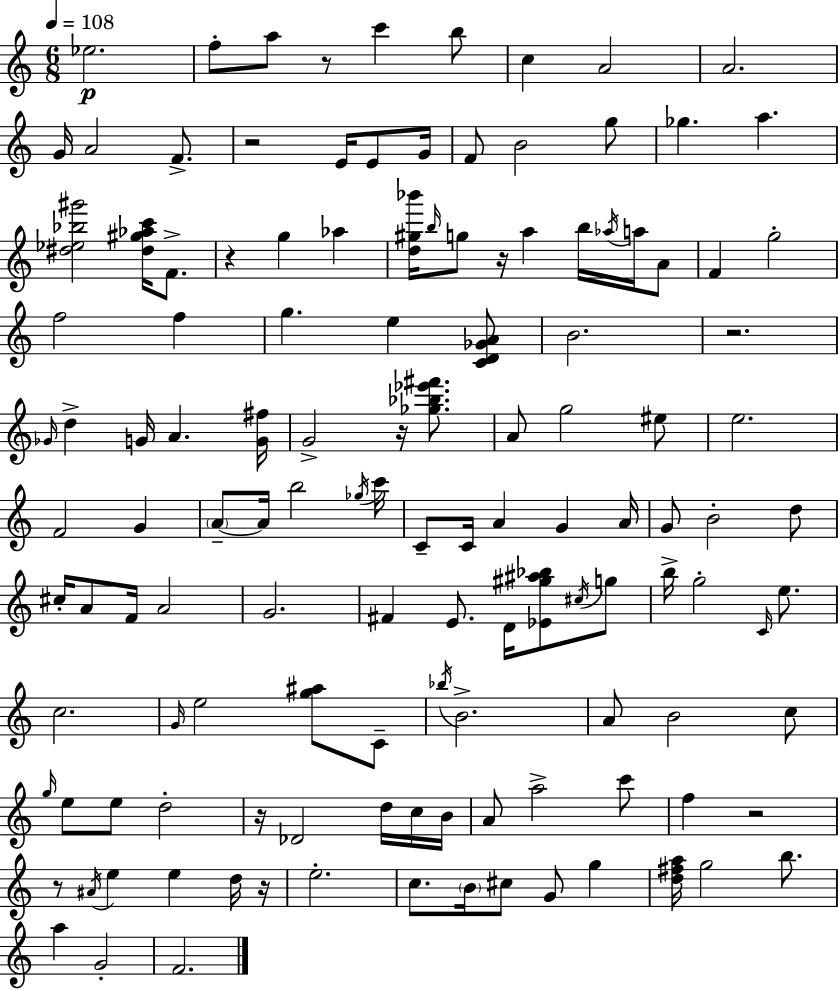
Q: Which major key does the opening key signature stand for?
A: C major